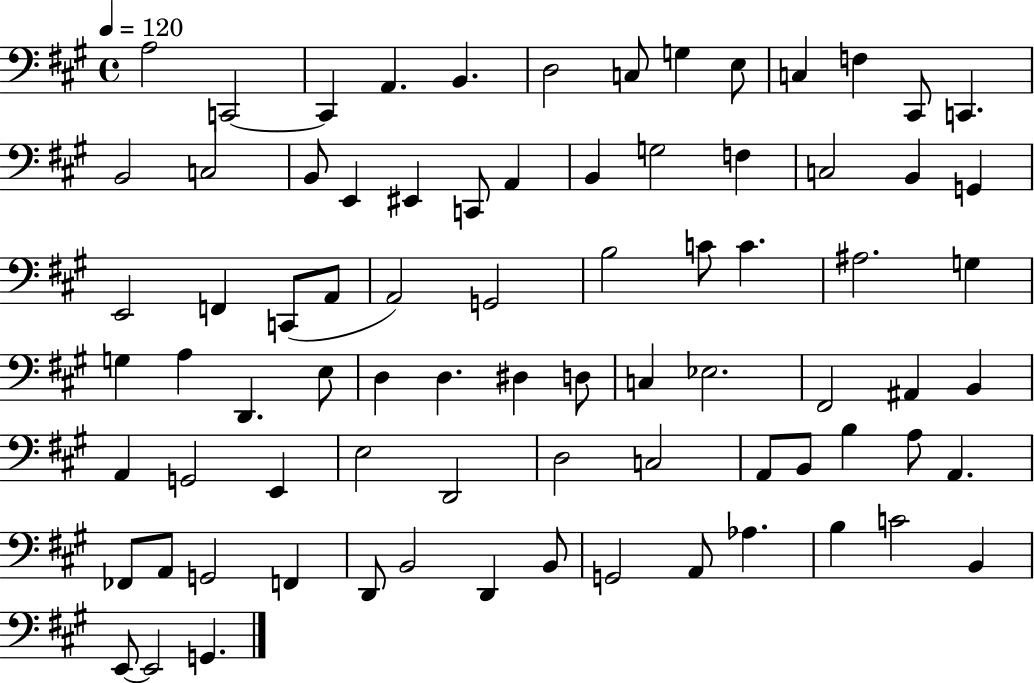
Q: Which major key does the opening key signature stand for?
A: A major